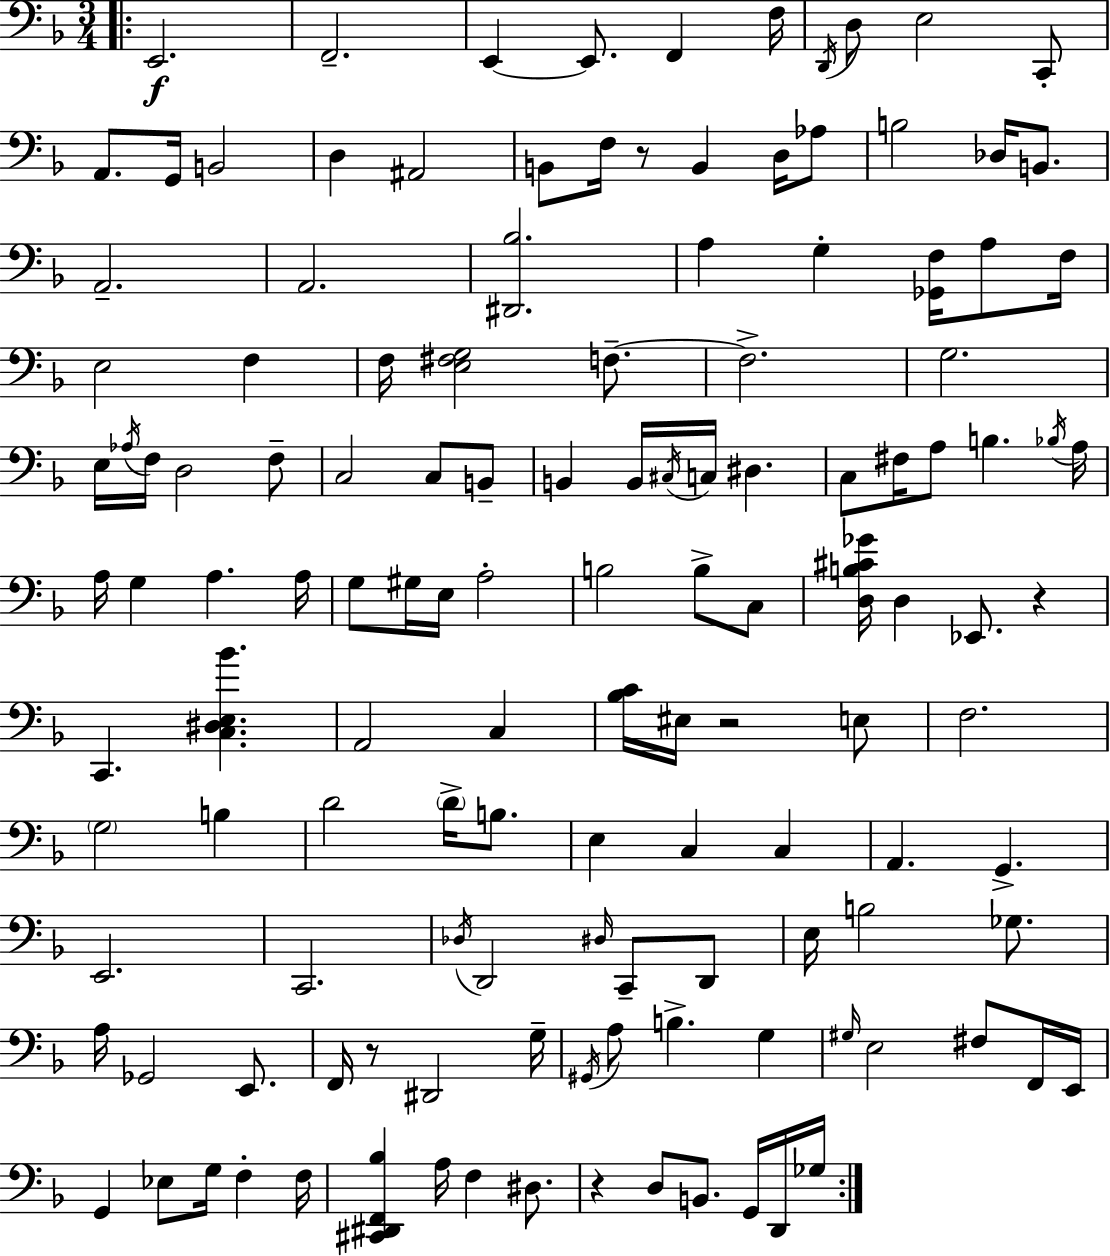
X:1
T:
M:3/4
L:1/8
K:Dm clef=bass
|: !f!E,,6 | !tenuto!F,,6 | E,,2- E,,3/2 F,,2 F,/2 | {/D,,/2} D, E,4 .C,, |
A,,3/2 G,,/2 =B,,4 | D,2 ^A,,4 | =B,, F,/2 z =B,,2 D,/2 _A, | =B,4 _D,/2 =B,,3/2 |
!tenuto!A,,6 | A,,6 | [^D,,B,]6 | A,2 .G,2 [_G,,F,]/2 A, F,/2 |
E,4 F,2 | F,/2 [E,^F,G,]4 !tenuto!=F,3/2- | !accent!F,6 | G,6 |
E,/2 {/_A,/2} F,/2 D,4 !tenuto!F, | C,4 C, !tenuto!=B,, | =B,,2 =B,,/2 {/^C,/2} =C,/2 ^D,3 | C, ^F,/2 A, =B,3 {/_B,/2} A,/2 |
A,/2 G,2 A,3 A,/2 | G, ^G,/2 E,/2 .A,4 | =B,4 !accent!=B, C, | [D,=B,^C_G]/2 D,2 _E,,3/2 z2 |
C,,3 [C,^D,E,B]3 | A,,4 C,2 | [B,C]/2 ^E,/2 z4 =E, | F,6 |
G,4 =B,2 | D4 !accent!D/2 =B,3/2 | E,2 C,2 C,2 | A,,3 !accent!G,,3 |
E,,6 | C,,6 | {/_D,/2} =D,,4 {^D,/2} !tenuto!C,, =D,, | E,/2 =B,4 _G,3/2 |
A,/2 _G,,4 E,,3/2 | F,,/2 z ^D,,4 !tenuto!G,/2 | {/^G,,/2} A, !accent!=B,3 =G,2 | {^G,/2} E,4 ^F, =F,,/2 E,,/2 |
G,,2 _E, G,/2 .F,2 F,/2 | [^C,,^D,,F,,B,]2 A,/2 F,2 ^D,3/2 | z2 D, =B,,3/2 G,,/2 D,,/2 _G,/2 :|